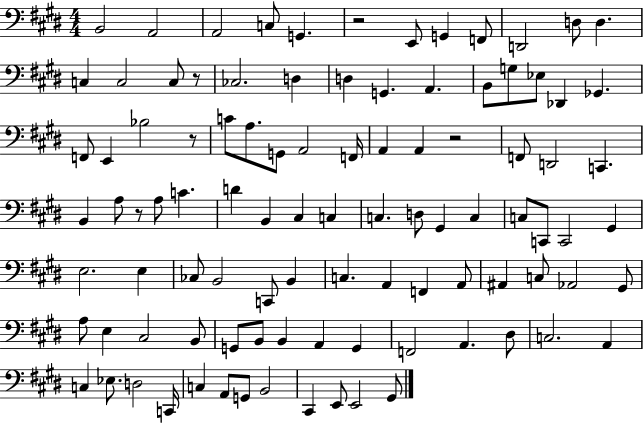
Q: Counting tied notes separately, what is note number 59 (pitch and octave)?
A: B2